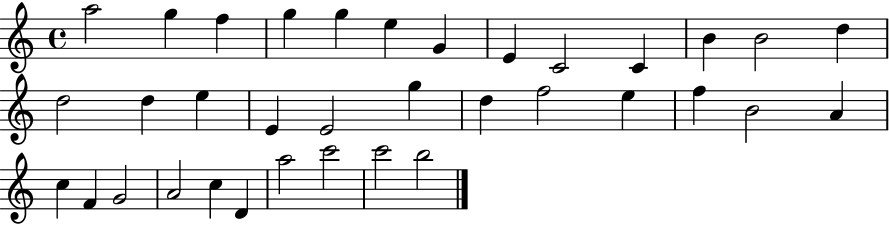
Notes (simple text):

A5/h G5/q F5/q G5/q G5/q E5/q G4/q E4/q C4/h C4/q B4/q B4/h D5/q D5/h D5/q E5/q E4/q E4/h G5/q D5/q F5/h E5/q F5/q B4/h A4/q C5/q F4/q G4/h A4/h C5/q D4/q A5/h C6/h C6/h B5/h